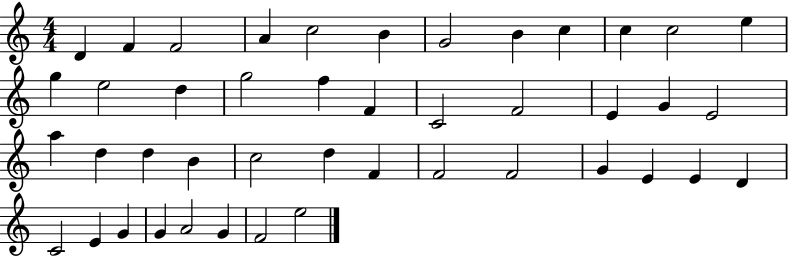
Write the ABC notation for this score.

X:1
T:
M:4/4
L:1/8
K:C
D2 F2 F4 | A2 c4 B2 | G4 B2 c2 | c2 c4 e2 |
g2 e4 d2 | g4 f2 F2 | C4 F4 | E2 G2 E4 |
a2 d2 d2 B2 | c4 d2 F2 | F4 F4 | G2 E2 E2 D2 |
C4 E2 G2 | G2 A4 G2 | F4 e4 |]